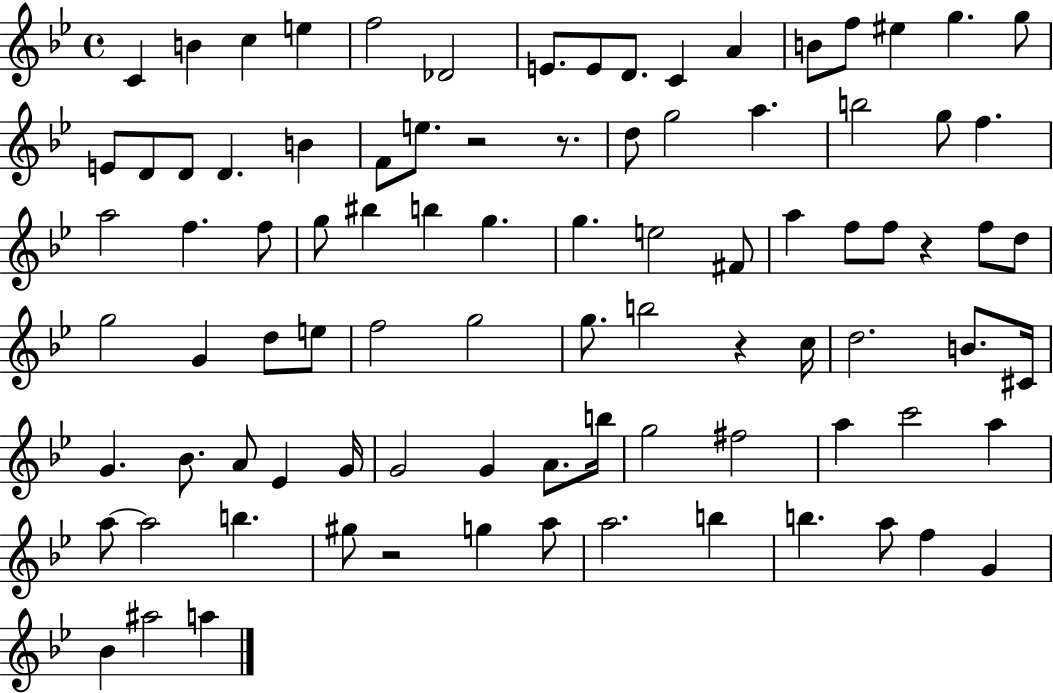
C4/q B4/q C5/q E5/q F5/h Db4/h E4/e. E4/e D4/e. C4/q A4/q B4/e F5/e E#5/q G5/q. G5/e E4/e D4/e D4/e D4/q. B4/q F4/e E5/e. R/h R/e. D5/e G5/h A5/q. B5/h G5/e F5/q. A5/h F5/q. F5/e G5/e B#5/q B5/q G5/q. G5/q. E5/h F#4/e A5/q F5/e F5/e R/q F5/e D5/e G5/h G4/q D5/e E5/e F5/h G5/h G5/e. B5/h R/q C5/s D5/h. B4/e. C#4/s G4/q. Bb4/e. A4/e Eb4/q G4/s G4/h G4/q A4/e. B5/s G5/h F#5/h A5/q C6/h A5/q A5/e A5/h B5/q. G#5/e R/h G5/q A5/e A5/h. B5/q B5/q. A5/e F5/q G4/q Bb4/q A#5/h A5/q